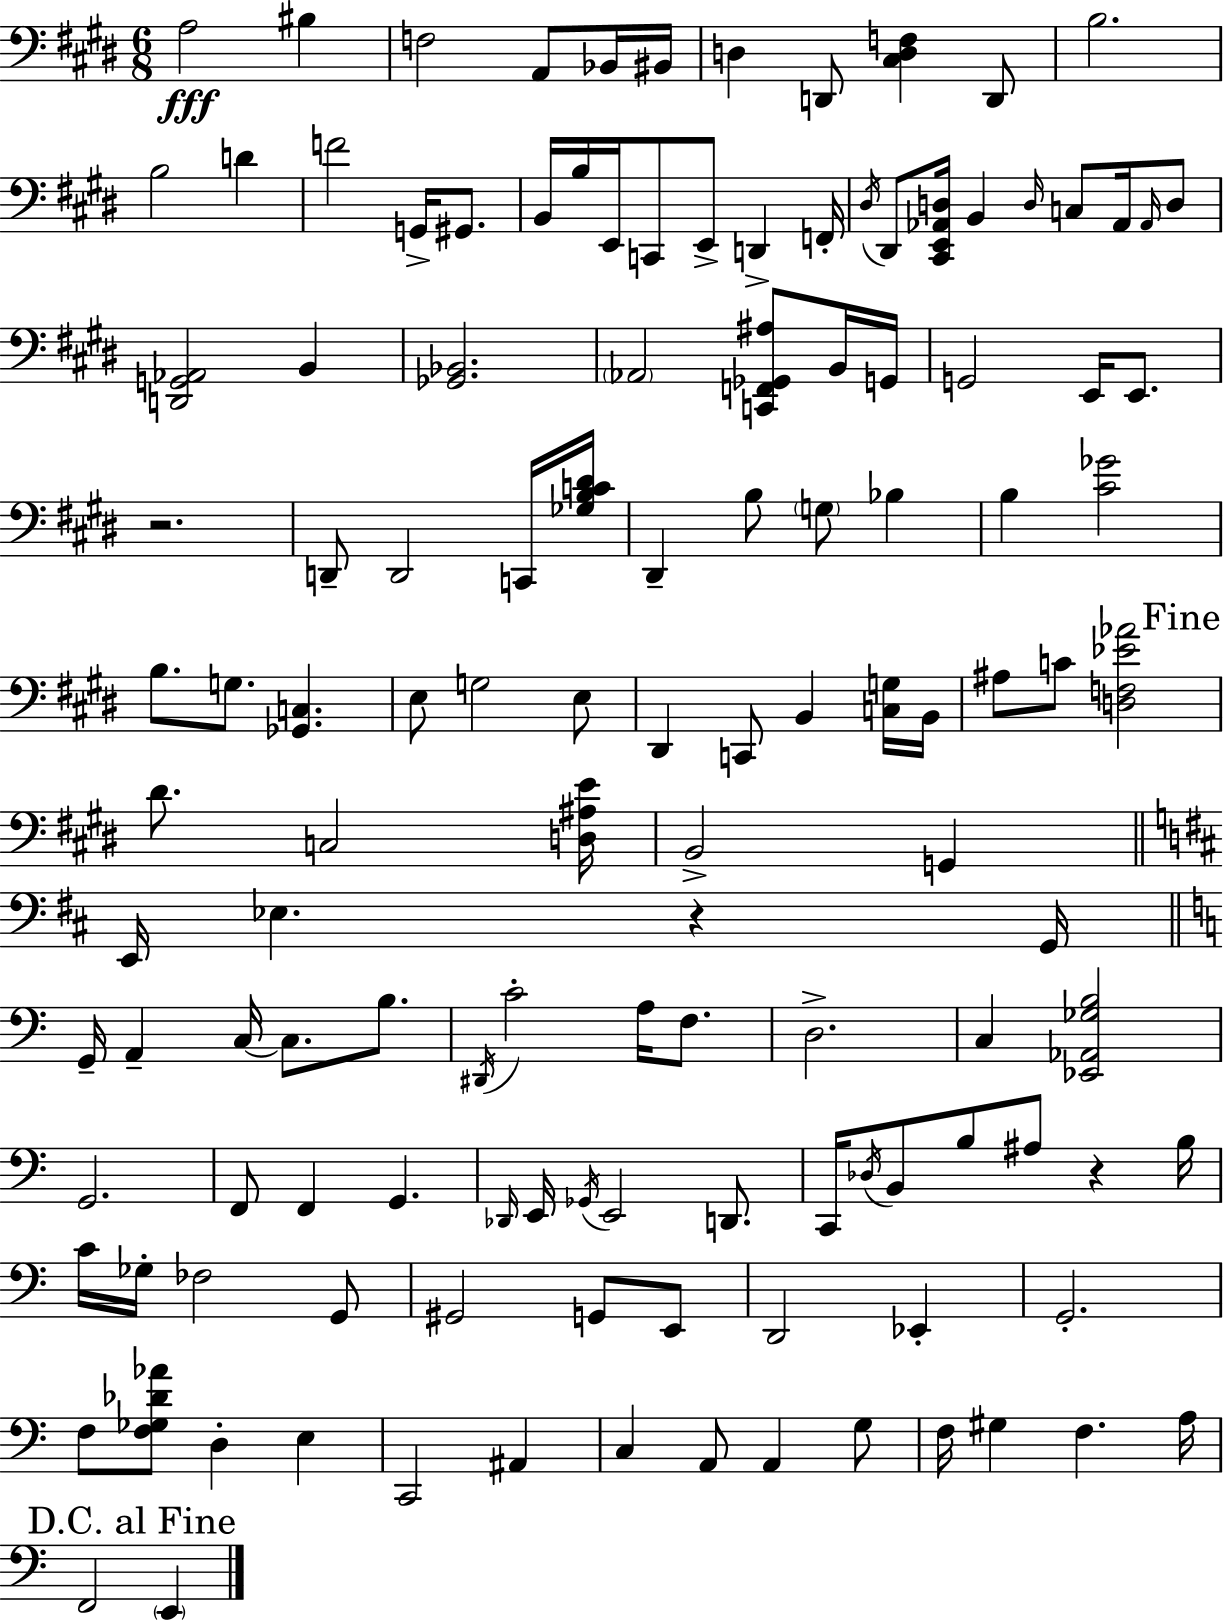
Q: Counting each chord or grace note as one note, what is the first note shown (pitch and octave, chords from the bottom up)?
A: A3